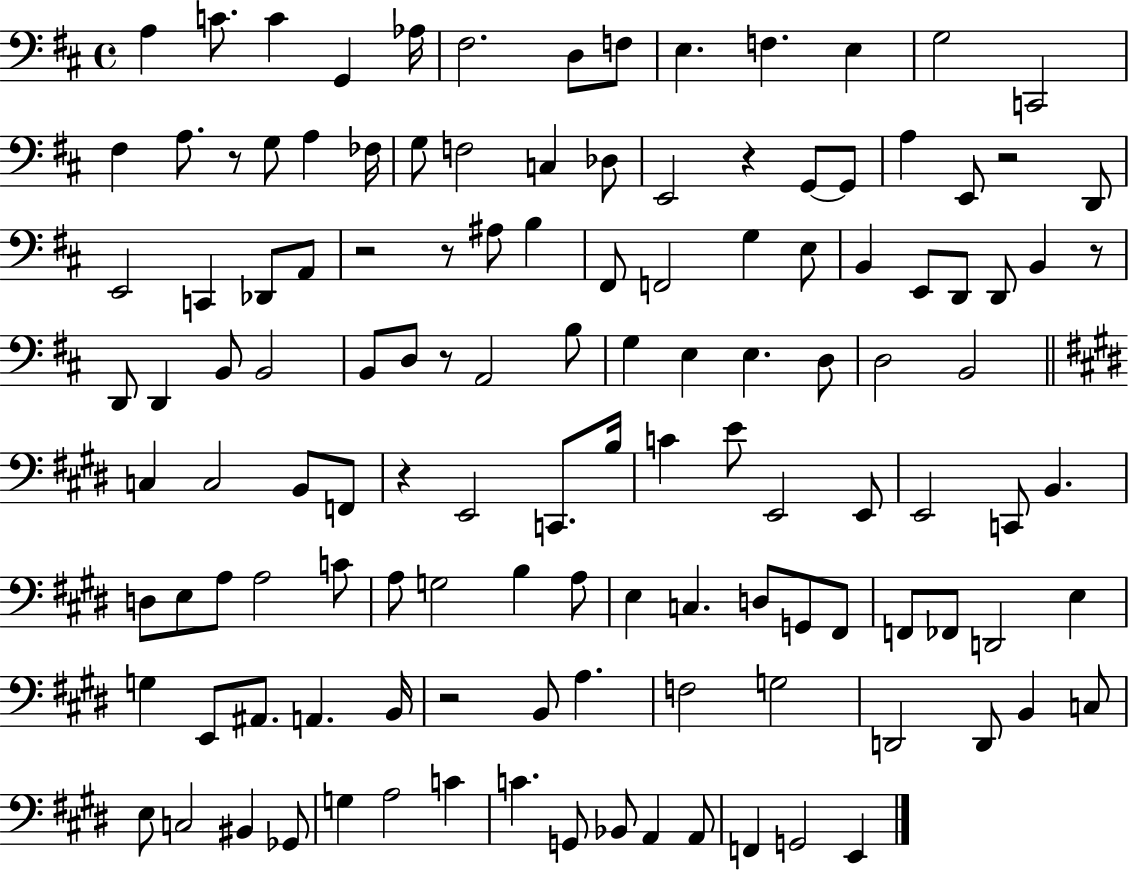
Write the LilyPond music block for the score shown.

{
  \clef bass
  \time 4/4
  \defaultTimeSignature
  \key d \major
  a4 c'8. c'4 g,4 aes16 | fis2. d8 f8 | e4. f4. e4 | g2 c,2 | \break fis4 a8. r8 g8 a4 fes16 | g8 f2 c4 des8 | e,2 r4 g,8~ g,8 | a4 e,8 r2 d,8 | \break e,2 c,4 des,8 a,8 | r2 r8 ais8 b4 | fis,8 f,2 g4 e8 | b,4 e,8 d,8 d,8 b,4 r8 | \break d,8 d,4 b,8 b,2 | b,8 d8 r8 a,2 b8 | g4 e4 e4. d8 | d2 b,2 | \break \bar "||" \break \key e \major c4 c2 b,8 f,8 | r4 e,2 c,8. b16 | c'4 e'8 e,2 e,8 | e,2 c,8 b,4. | \break d8 e8 a8 a2 c'8 | a8 g2 b4 a8 | e4 c4. d8 g,8 fis,8 | f,8 fes,8 d,2 e4 | \break g4 e,8 ais,8. a,4. b,16 | r2 b,8 a4. | f2 g2 | d,2 d,8 b,4 c8 | \break e8 c2 bis,4 ges,8 | g4 a2 c'4 | c'4. g,8 bes,8 a,4 a,8 | f,4 g,2 e,4 | \break \bar "|."
}